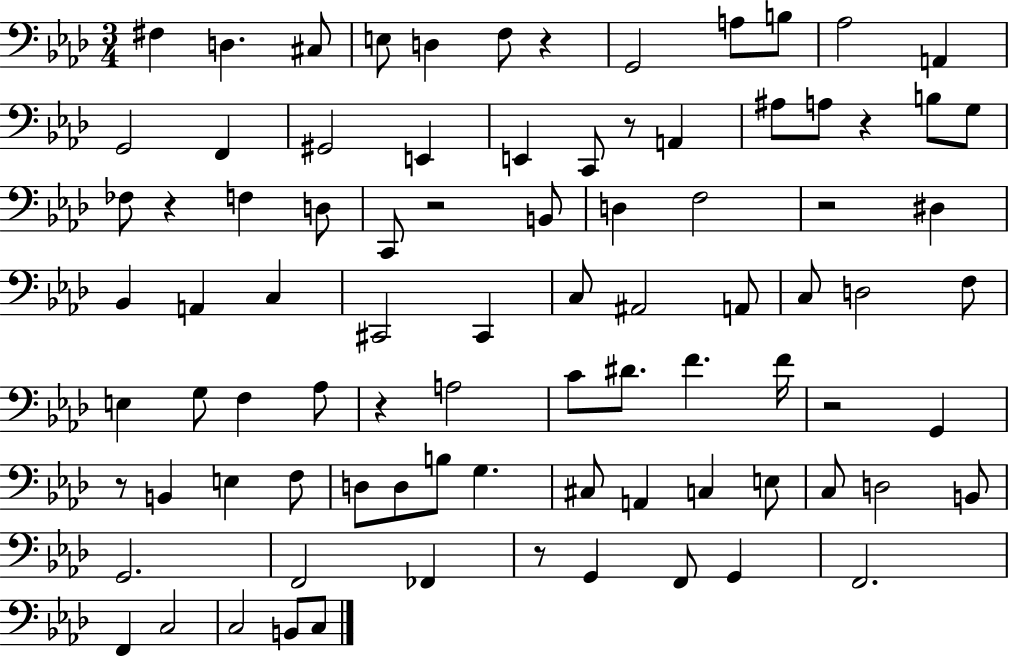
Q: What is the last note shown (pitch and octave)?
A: C3